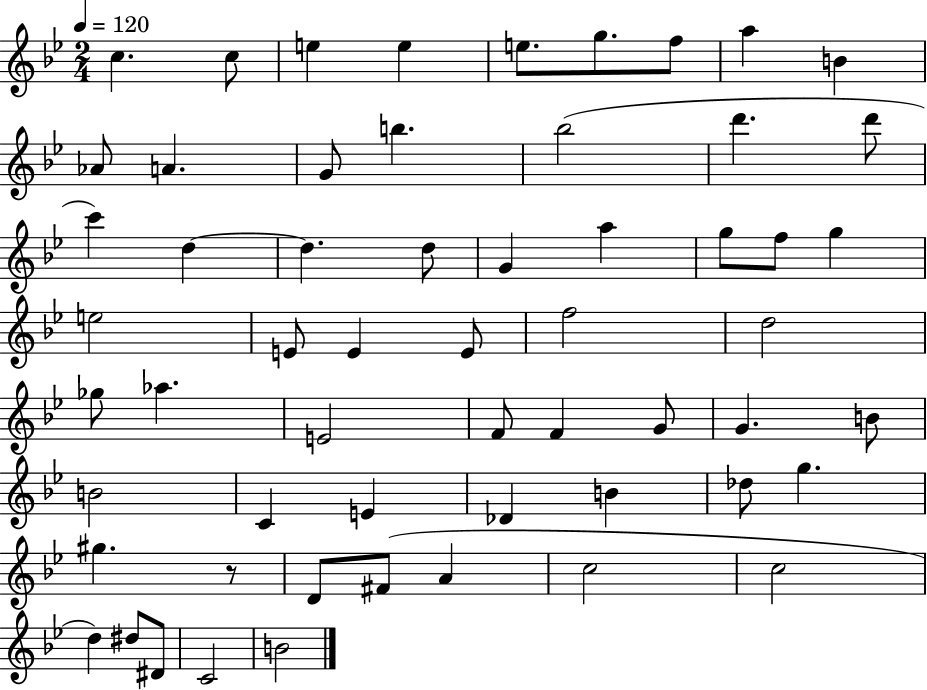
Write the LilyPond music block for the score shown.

{
  \clef treble
  \numericTimeSignature
  \time 2/4
  \key bes \major
  \tempo 4 = 120
  c''4. c''8 | e''4 e''4 | e''8. g''8. f''8 | a''4 b'4 | \break aes'8 a'4. | g'8 b''4. | bes''2( | d'''4. d'''8 | \break c'''4) d''4~ | d''4. d''8 | g'4 a''4 | g''8 f''8 g''4 | \break e''2 | e'8 e'4 e'8 | f''2 | d''2 | \break ges''8 aes''4. | e'2 | f'8 f'4 g'8 | g'4. b'8 | \break b'2 | c'4 e'4 | des'4 b'4 | des''8 g''4. | \break gis''4. r8 | d'8 fis'8( a'4 | c''2 | c''2 | \break d''4) dis''8 dis'8 | c'2 | b'2 | \bar "|."
}